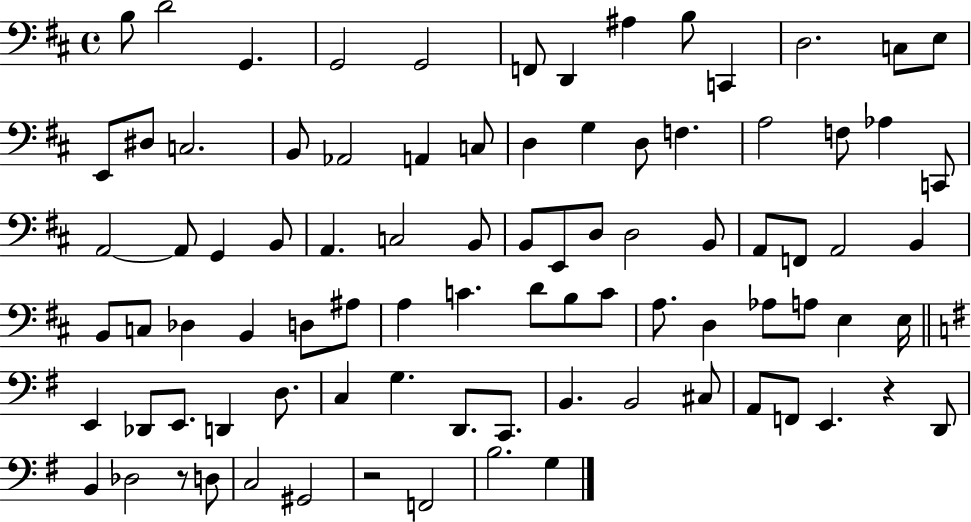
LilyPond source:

{
  \clef bass
  \time 4/4
  \defaultTimeSignature
  \key d \major
  b8 d'2 g,4. | g,2 g,2 | f,8 d,4 ais4 b8 c,4 | d2. c8 e8 | \break e,8 dis8 c2. | b,8 aes,2 a,4 c8 | d4 g4 d8 f4. | a2 f8 aes4 c,8 | \break a,2~ a,8 g,4 b,8 | a,4. c2 b,8 | b,8 e,8 d8 d2 b,8 | a,8 f,8 a,2 b,4 | \break b,8 c8 des4 b,4 d8 ais8 | a4 c'4. d'8 b8 c'8 | a8. d4 aes8 a8 e4 e16 | \bar "||" \break \key e \minor e,4 des,8 e,8. d,4 d8. | c4 g4. d,8. c,8. | b,4. b,2 cis8 | a,8 f,8 e,4. r4 d,8 | \break b,4 des2 r8 d8 | c2 gis,2 | r2 f,2 | b2. g4 | \break \bar "|."
}